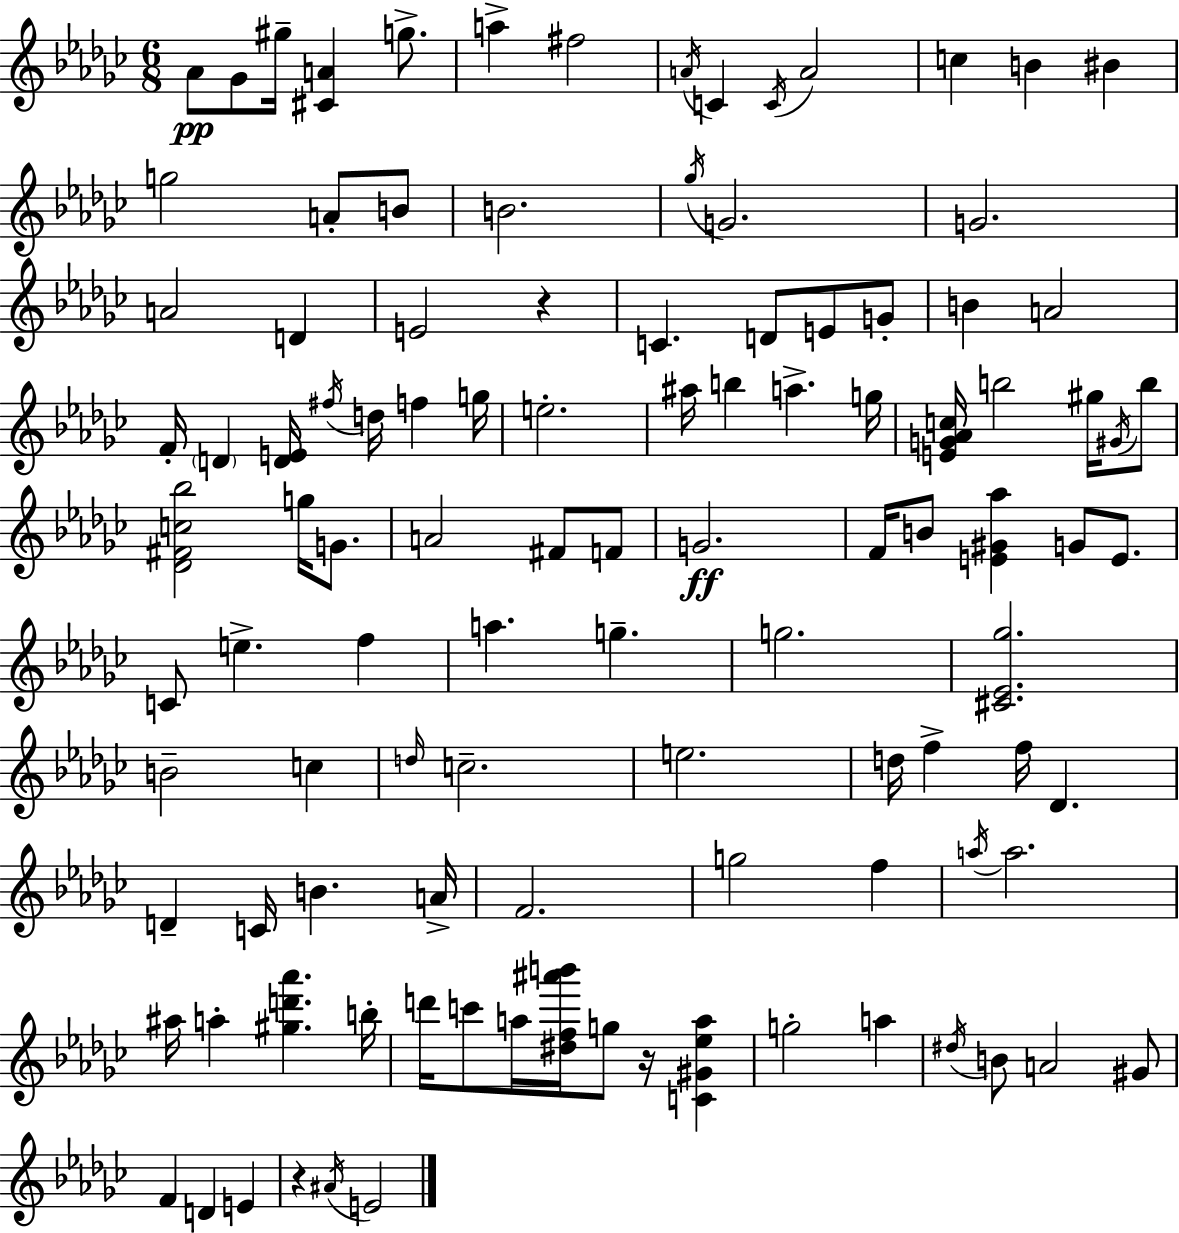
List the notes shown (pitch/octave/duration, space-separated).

Ab4/e Gb4/e G#5/s [C#4,A4]/q G5/e. A5/q F#5/h {A4/s} C4/q {C4/s} A4/h C5/q B4/q B#4/q G5/h A4/e B4/e B4/h. {Gb5/s} G4/h. G4/h. A4/h D4/q E4/h R/q C4/q. D4/e E4/e G4/e B4/q A4/h F4/s D4/q [D4,E4]/s {F#5/s} D5/s F5/q G5/s E5/h. A#5/s B5/q A5/q. G5/s [E4,G4,Ab4,C5]/s B5/h G#5/s {G#4/s} B5/e [Db4,F#4,C5,Bb5]/h G5/s G4/e. A4/h F#4/e F4/e G4/h. F4/s B4/e [E4,G#4,Ab5]/q G4/e E4/e. C4/e E5/q. F5/q A5/q. G5/q. G5/h. [C#4,Eb4,Gb5]/h. B4/h C5/q {D5/s} C5/h. E5/h. D5/s F5/q F5/s Db4/q. D4/q C4/s B4/q. A4/s F4/h. G5/h F5/q {A5/s} A5/h. A#5/s A5/q [G#5,D6,Ab6]/q. B5/s D6/s C6/e A5/s [D#5,F5,A#6,B6]/s G5/e R/s [C4,G#4,Eb5,A5]/q G5/h A5/q {D#5/s} B4/e A4/h G#4/e F4/q D4/q E4/q R/q {A#4/s} E4/h